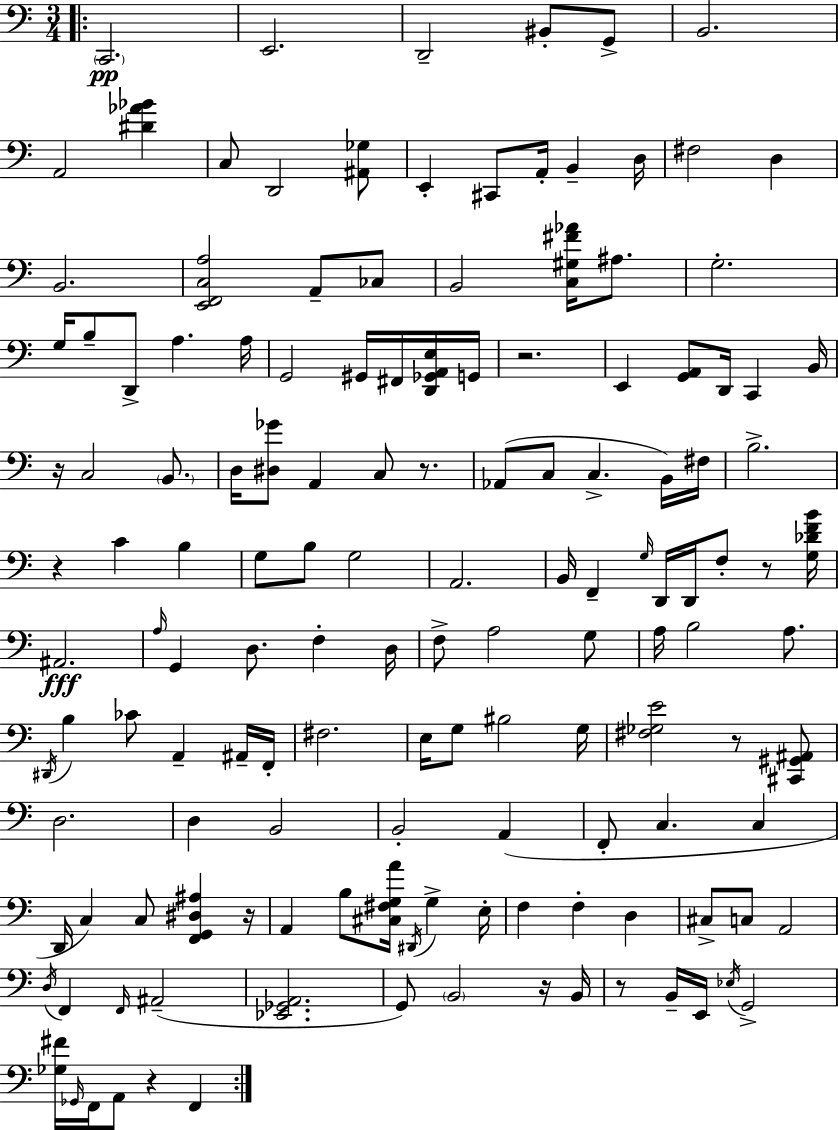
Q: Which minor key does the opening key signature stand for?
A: A minor